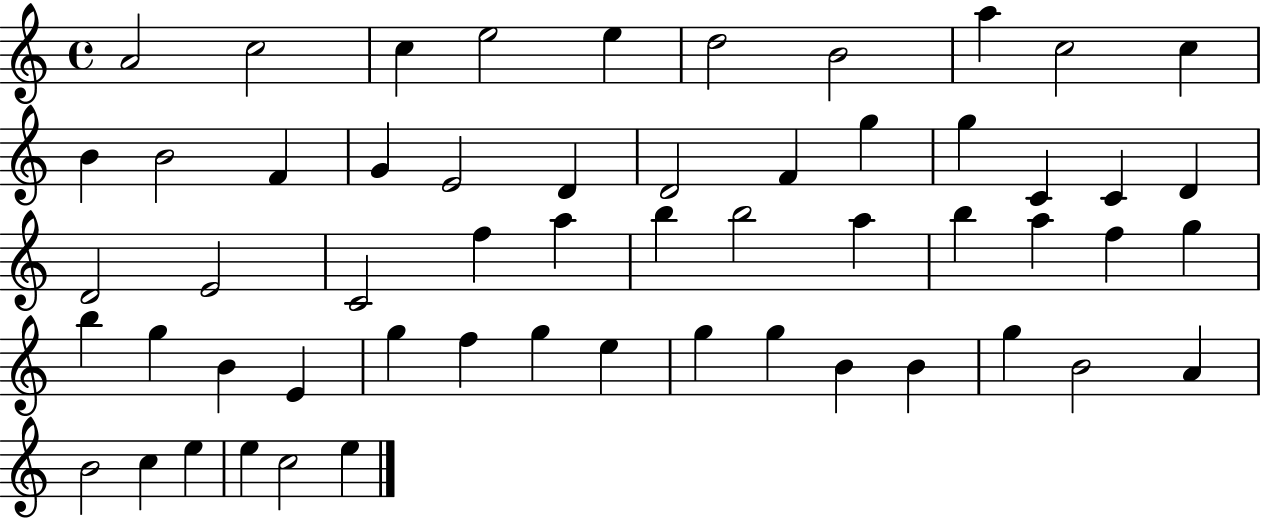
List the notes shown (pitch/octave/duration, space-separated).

A4/h C5/h C5/q E5/h E5/q D5/h B4/h A5/q C5/h C5/q B4/q B4/h F4/q G4/q E4/h D4/q D4/h F4/q G5/q G5/q C4/q C4/q D4/q D4/h E4/h C4/h F5/q A5/q B5/q B5/h A5/q B5/q A5/q F5/q G5/q B5/q G5/q B4/q E4/q G5/q F5/q G5/q E5/q G5/q G5/q B4/q B4/q G5/q B4/h A4/q B4/h C5/q E5/q E5/q C5/h E5/q